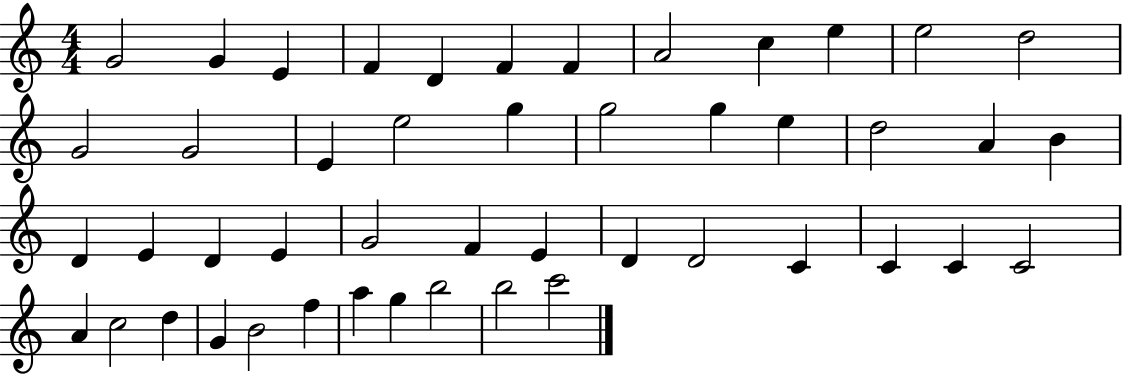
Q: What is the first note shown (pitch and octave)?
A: G4